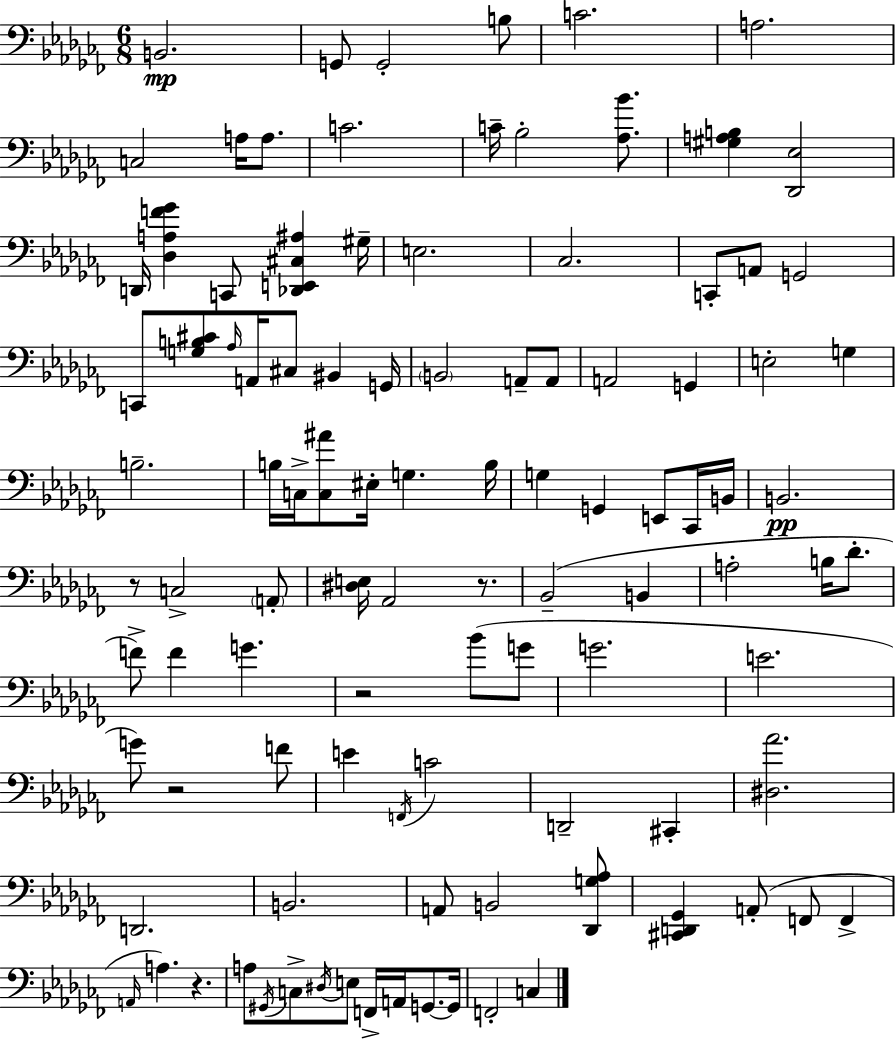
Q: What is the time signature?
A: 6/8